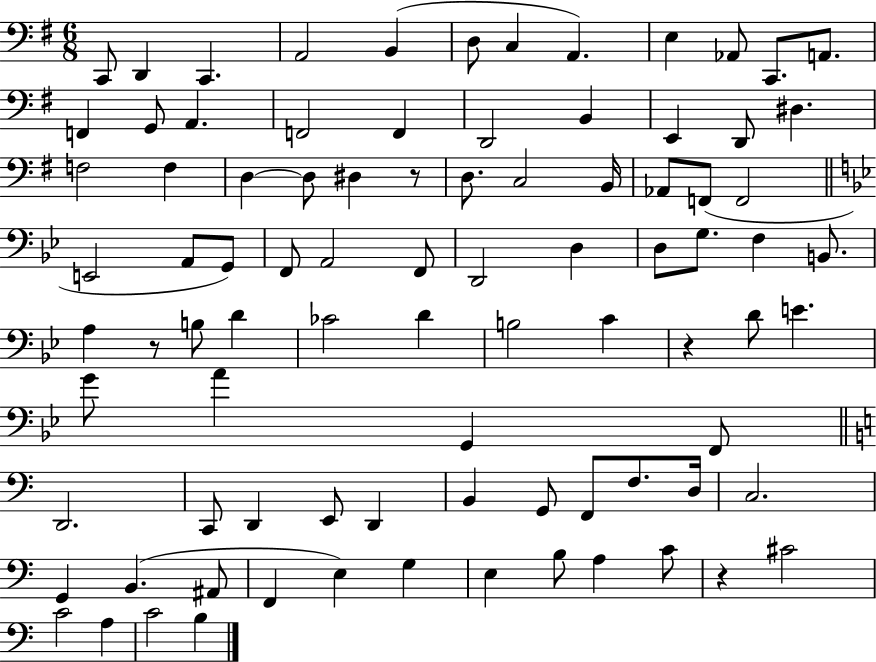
{
  \clef bass
  \numericTimeSignature
  \time 6/8
  \key g \major
  c,8 d,4 c,4. | a,2 b,4( | d8 c4 a,4.) | e4 aes,8 c,8. a,8. | \break f,4 g,8 a,4. | f,2 f,4 | d,2 b,4 | e,4 d,8 dis4. | \break f2 f4 | d4~ d8 dis4 r8 | d8. c2 b,16 | aes,8 f,8( f,2 | \break \bar "||" \break \key bes \major e,2 a,8 g,8) | f,8 a,2 f,8 | d,2 d4 | d8 g8. f4 b,8. | \break a4 r8 b8 d'4 | ces'2 d'4 | b2 c'4 | r4 d'8 e'4. | \break g'8 a'4 g,4 f,8 | \bar "||" \break \key c \major d,2. | c,8 d,4 e,8 d,4 | b,4 g,8 f,8 f8. d16 | c2. | \break g,4 b,4.( ais,8 | f,4 e4) g4 | e4 b8 a4 c'8 | r4 cis'2 | \break c'2 a4 | c'2 b4 | \bar "|."
}